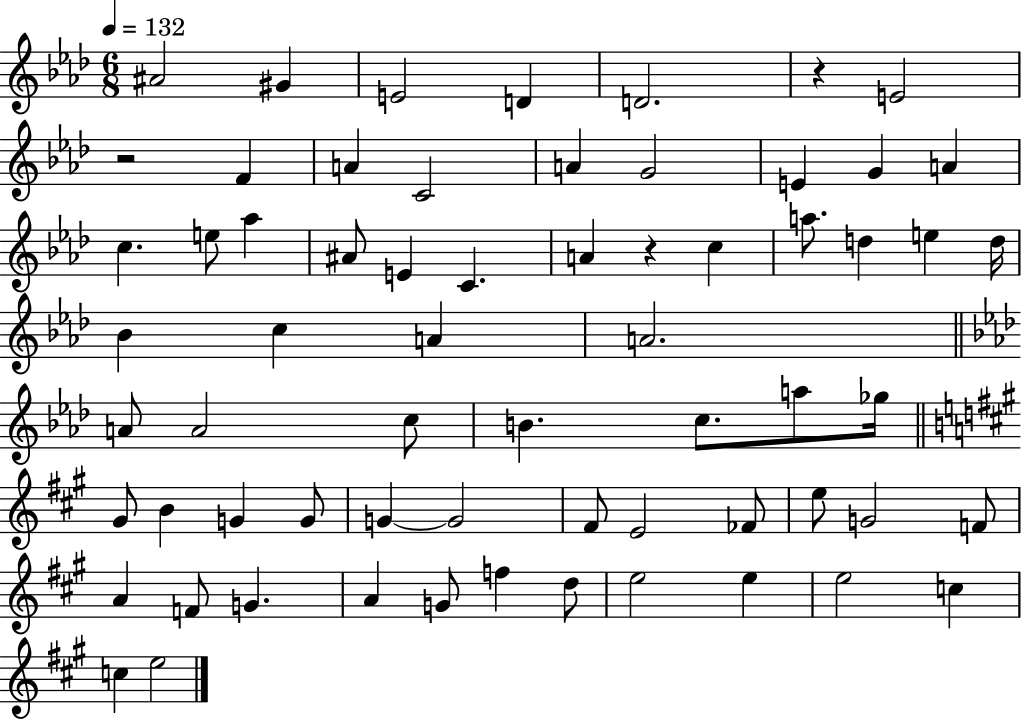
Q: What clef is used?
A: treble